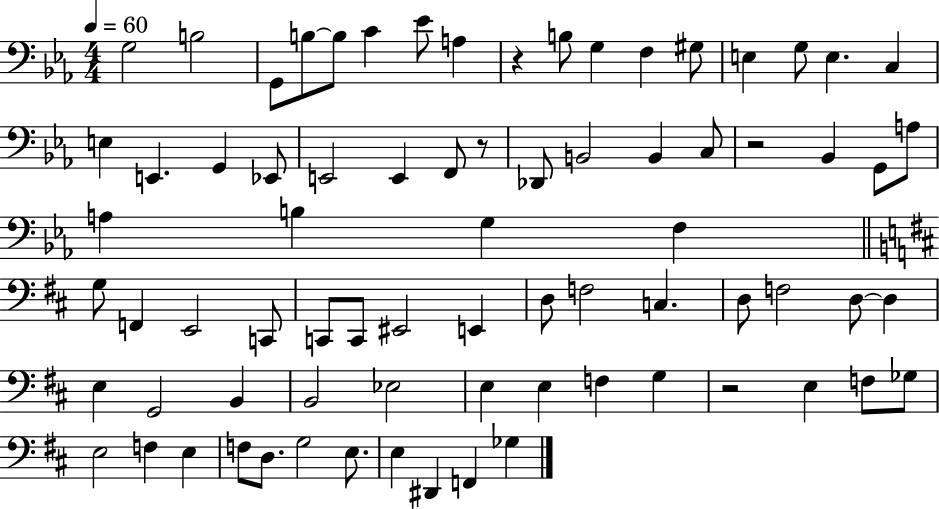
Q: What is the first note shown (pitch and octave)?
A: G3